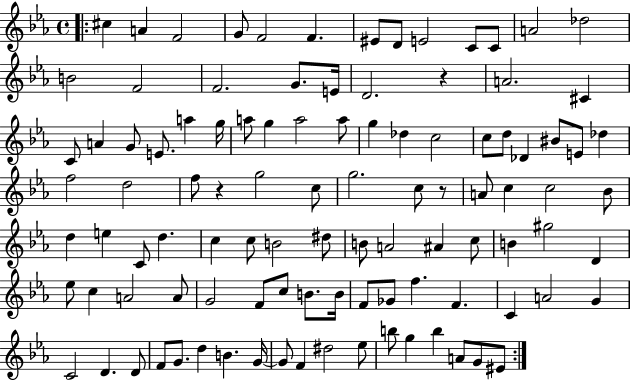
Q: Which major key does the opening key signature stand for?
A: Eb major